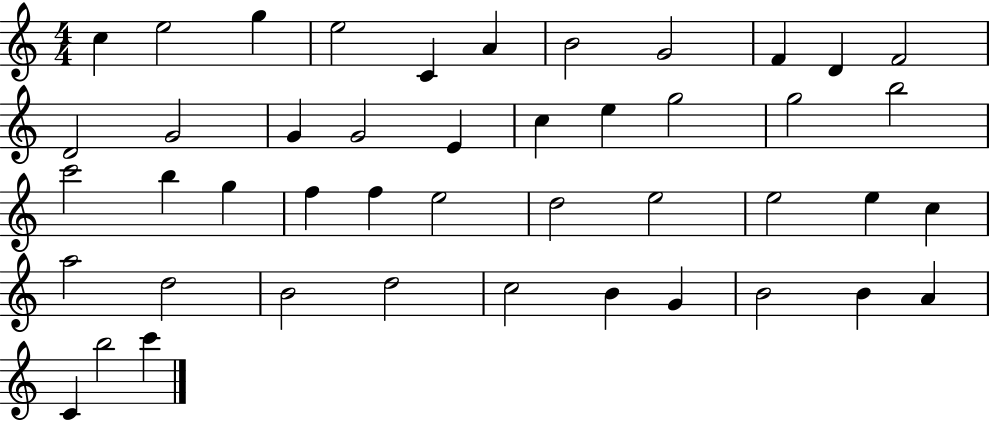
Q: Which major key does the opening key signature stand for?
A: C major